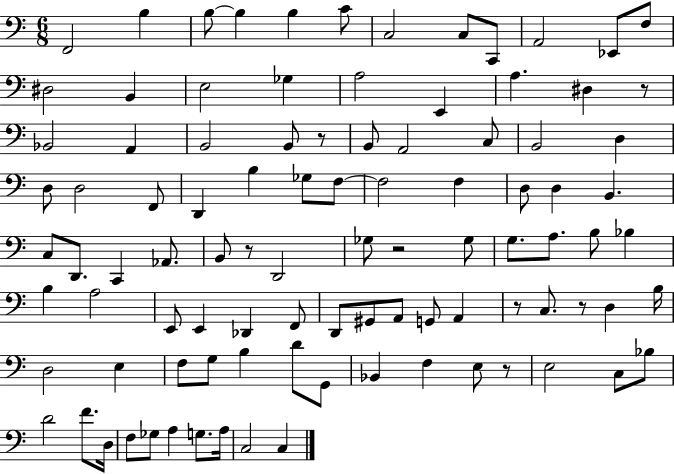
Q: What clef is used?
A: bass